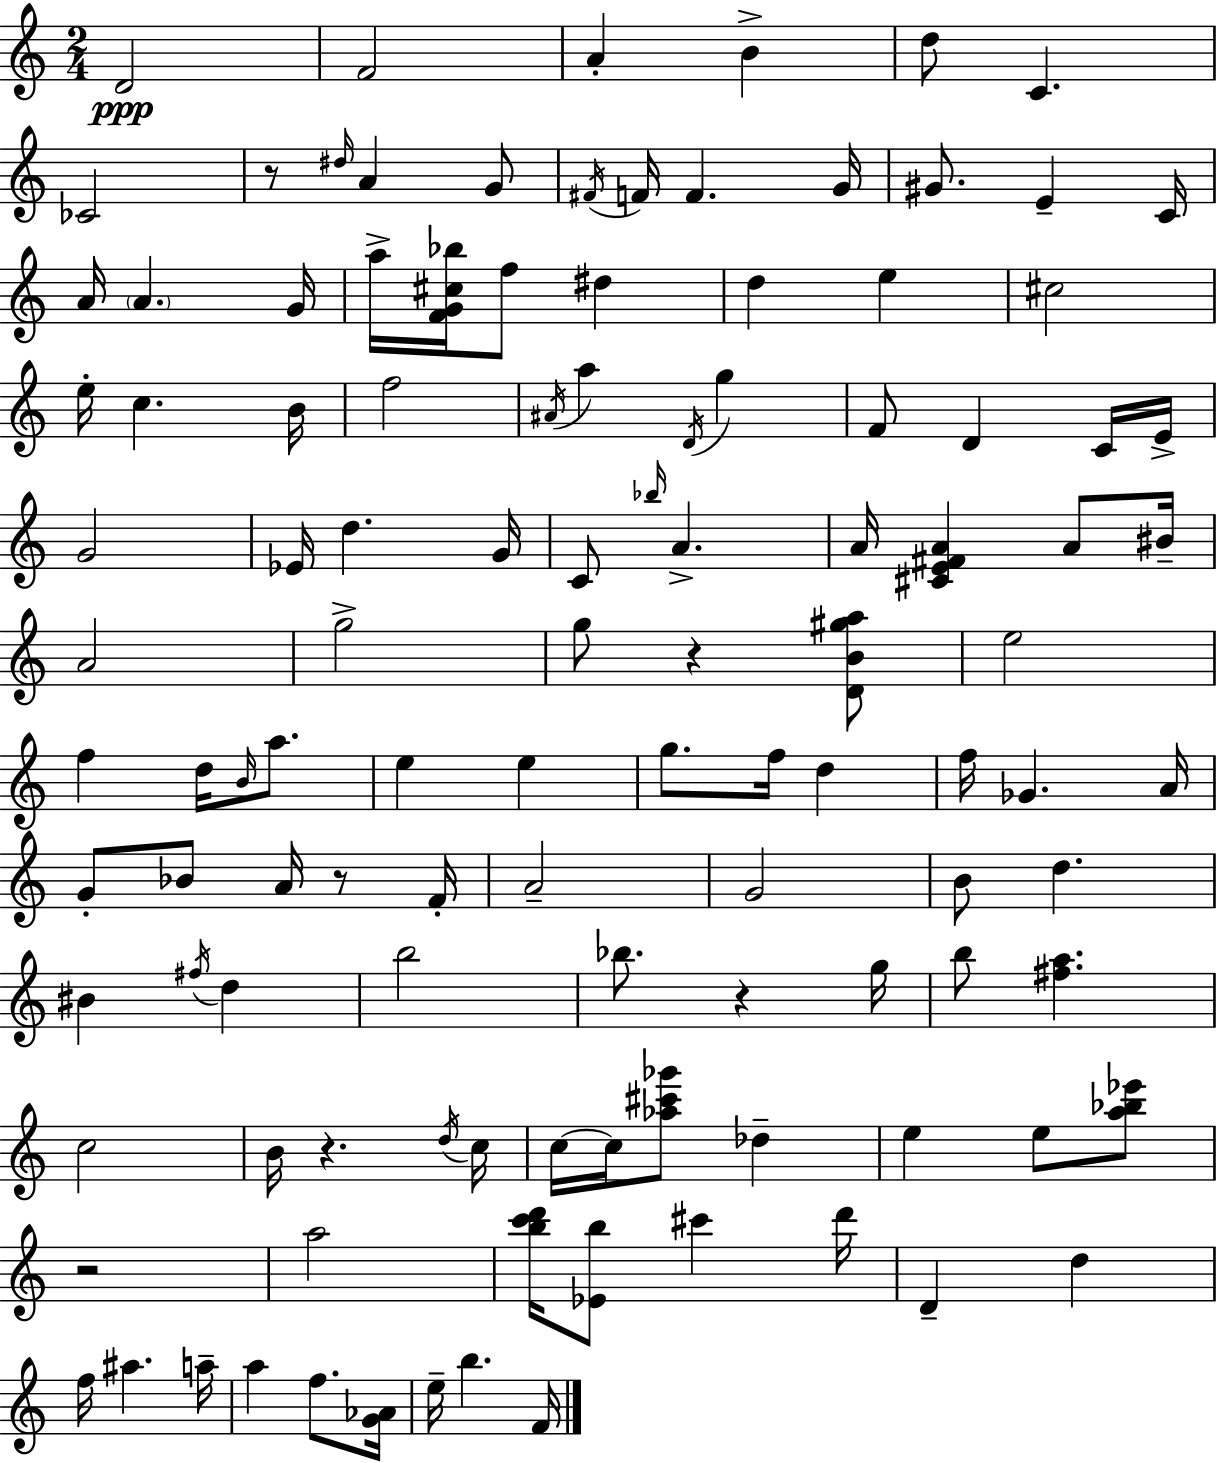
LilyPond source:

{
  \clef treble
  \numericTimeSignature
  \time 2/4
  \key a \minor
  d'2\ppp | f'2 | a'4-. b'4-> | d''8 c'4. | \break ces'2 | r8 \grace { dis''16 } a'4 g'8 | \acciaccatura { fis'16 } f'16 f'4. g'16 | gis'8. e'4-- c'16 | \break a'16 \parenthesize a'4. g'16 | a''16-> <f' g' cis'' bes''>16 f''8 dis''4 | d''4 e''4 | cis''2 | \break e''16-. c''4. b'16 | f''2 | \acciaccatura { ais'16 } a''4 \acciaccatura { d'16 } g''4 | f'8 d'4 c'16 e'16-> | \break g'2 | ees'16 d''4. g'16 | c'8 \grace { bes''16 } a'4.-> | a'16 <cis' e' fis' a'>4 a'8 bis'16-- | \break a'2 | g''2-> | g''8 r4 <d' b' gis'' a''>8 | e''2 | \break f''4 d''16 \grace { b'16 } a''8. | e''4 e''4 | g''8. f''16 d''4 | f''16 ges'4. a'16 | \break g'8-. bes'8 a'16 r8 f'16-. | a'2-- | g'2 | b'8 d''4. | \break bis'4 \acciaccatura { fis''16 } d''4 | b''2 | bes''8. r4 g''16 | b''8 <fis'' a''>4. | \break c''2 | b'16 r4. \acciaccatura { d''16 } c''16 | c''16~ c''16 <aes'' cis''' ges'''>8 des''4-- | e''4 e''8 <a'' bes'' ees'''>8 | \break r2 | a''2 | <b'' c''' d'''>16 <ees' b''>8 cis'''4 d'''16 | d'4-- d''4 | \break f''16 ais''4. a''16-- | a''4 f''8. <g' aes'>16 | e''16-- b''4. f'16 | \bar "|."
}